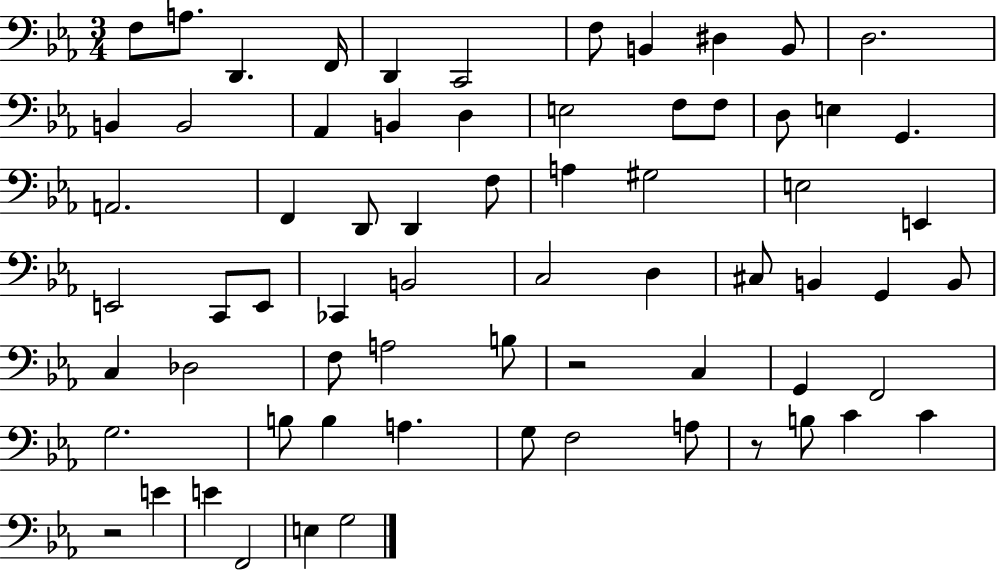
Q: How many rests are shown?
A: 3